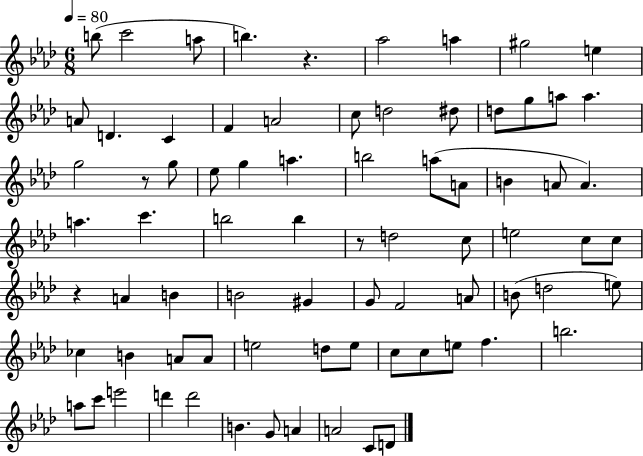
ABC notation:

X:1
T:
M:6/8
L:1/8
Q:1/4=80
K:Ab
(=b c'4 =a | =b3) z3 | a4 =a2 | ^g4 =e2 |
=A =D3 C2 | F2 =A4 | c =d4 ^d | =d g =a =a3 |
g4 z g | e g2 =a3 | =b4 (=a =A | =B2 =A =A3) |
=a3 c'3 | =b4 =b2 | z =d4 c | =e4 c c |
z2 =A2 =B2 | =B4 ^G2 | G F4 =A | (=B =d4 =e) |
_c2 =B2 =A =A | =e4 =d =e | c c =e f3 | =b6 |
=a c' =e'4 | =d'2 =d'4 | =B3 G =A2 | =A4 C =D |]